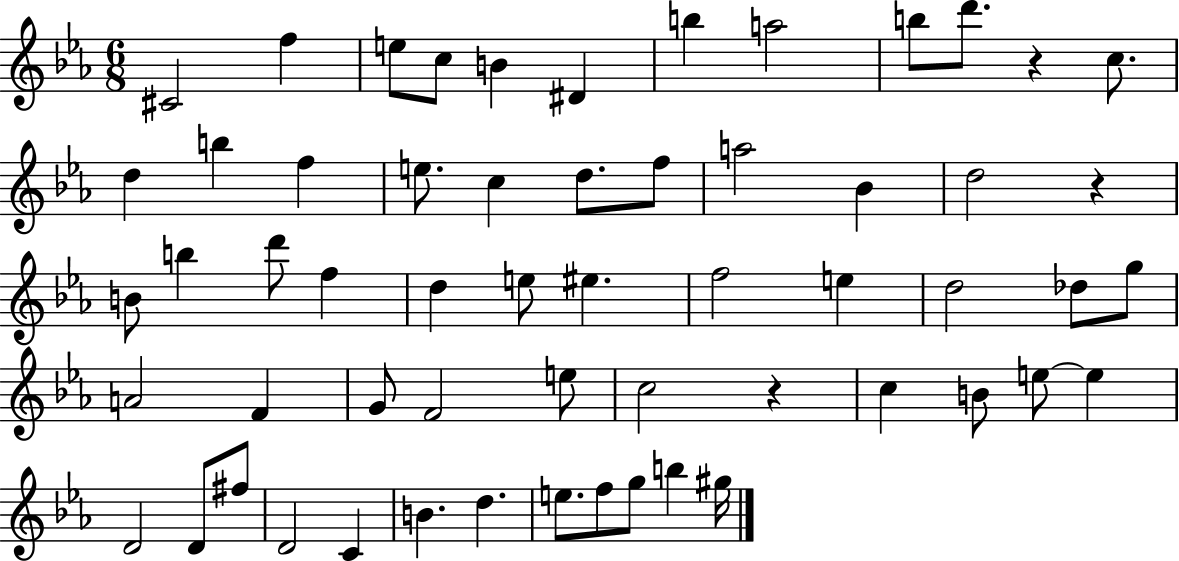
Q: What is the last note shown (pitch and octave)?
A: G#5